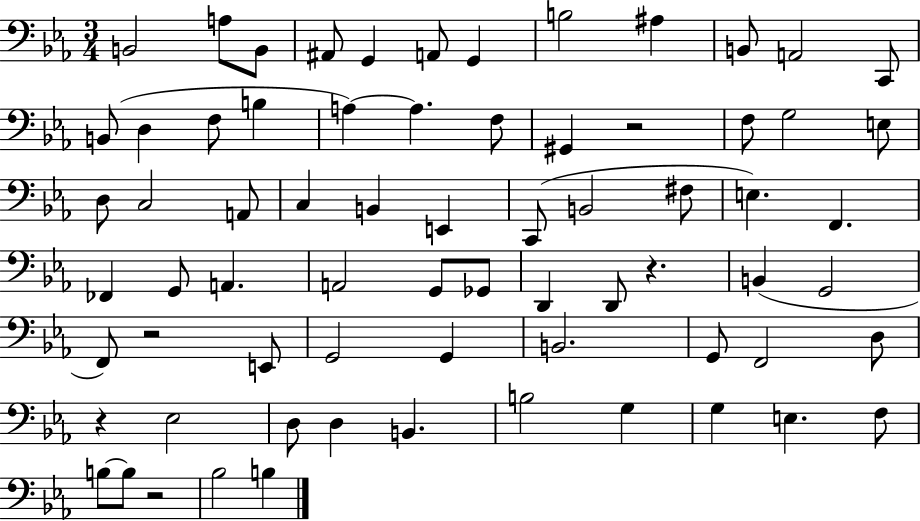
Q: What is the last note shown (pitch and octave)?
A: B3